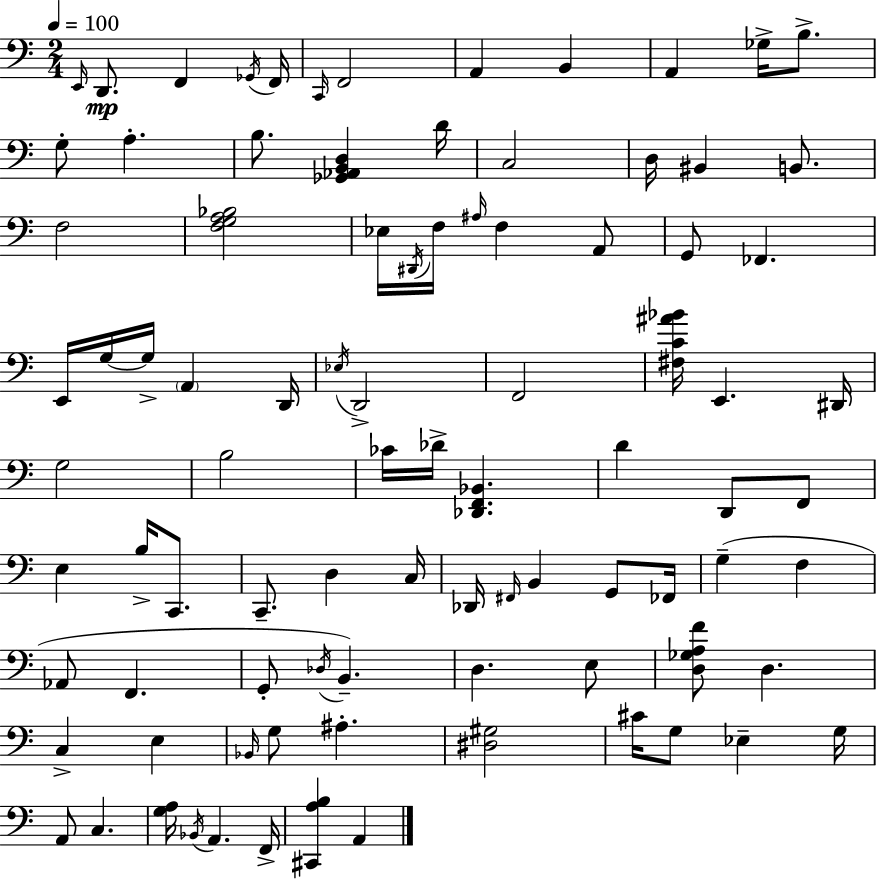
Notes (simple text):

{E2/s} D2/e. F2/q {Gb2/s} F2/s {C2/s} F2/h A2/q B2/q A2/q Gb3/s B3/e. G3/e A3/q. B3/e. [Gb2,Ab2,B2,D3]/q D4/s C3/h D3/s B#2/q B2/e. F3/h [F3,G3,A3,Bb3]/h Eb3/s {D#2/s} F3/s {A#3/s} F3/q A2/e G2/e Fb2/q. E2/s G3/s G3/s A2/q D2/s {Eb3/s} D2/h F2/h [F#3,C4,A#4,Bb4]/s E2/q. D#2/s G3/h B3/h Cb4/s Db4/s [Db2,F2,Bb2]/q. D4/q D2/e F2/e E3/q B3/s C2/e. C2/e. D3/q C3/s Db2/s {F#2/s} B2/q G2/e Fb2/s G3/q F3/q Ab2/e F2/q. G2/e {Db3/s} B2/q. D3/q. E3/e [D3,Gb3,A3,F4]/e D3/q. C3/q E3/q {Bb2/s} G3/e A#3/q. [D#3,G#3]/h C#4/s G3/e Eb3/q G3/s A2/e C3/q. [G3,A3]/s {Bb2/s} A2/q. F2/s [C#2,A3,B3]/q A2/q